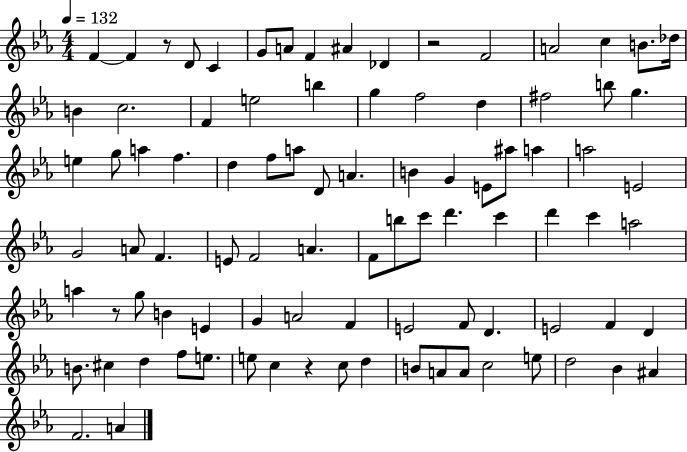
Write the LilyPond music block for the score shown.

{
  \clef treble
  \numericTimeSignature
  \time 4/4
  \key ees \major
  \tempo 4 = 132
  f'4~ f'4 r8 d'8 c'4 | g'8 a'8 f'4 ais'4 des'4 | r2 f'2 | a'2 c''4 b'8. des''16 | \break b'4 c''2. | f'4 e''2 b''4 | g''4 f''2 d''4 | fis''2 b''8 g''4. | \break e''4 g''8 a''4 f''4. | d''4 f''8 a''8 d'8 a'4. | b'4 g'4 e'8 ais''8 a''4 | a''2 e'2 | \break g'2 a'8 f'4. | e'8 f'2 a'4. | f'8 b''8 c'''8 d'''4. c'''4 | d'''4 c'''4 a''2 | \break a''4 r8 g''8 b'4 e'4 | g'4 a'2 f'4 | e'2 f'8 d'4. | e'2 f'4 d'4 | \break b'8. cis''4 d''4 f''8 e''8. | e''8 c''4 r4 c''8 d''4 | b'8 a'8 a'8 c''2 e''8 | d''2 bes'4 ais'4 | \break f'2. a'4 | \bar "|."
}